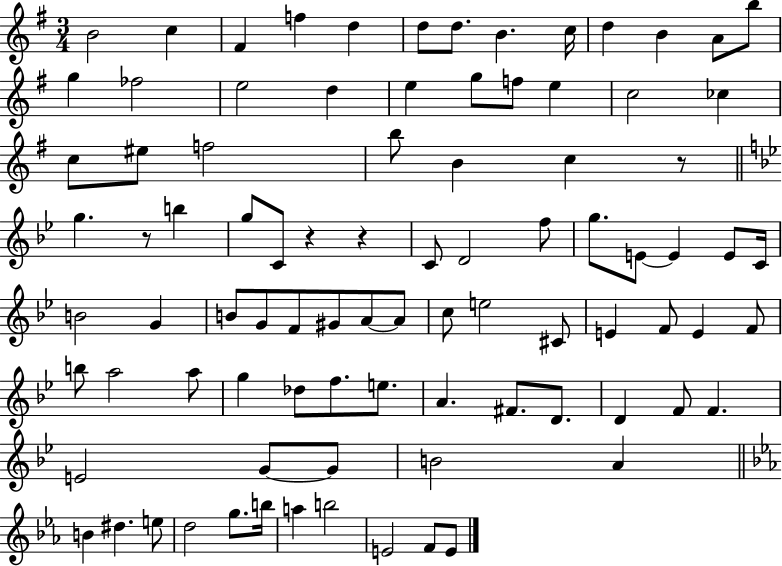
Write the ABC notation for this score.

X:1
T:
M:3/4
L:1/8
K:G
B4 c2 | F2 =f2 d2 | d d3/2 B3 c/2 | d2 B2 A b |
g2 _f4 | e4 d2 | e2 g =f e2 | c4 _c2 |
c ^e =f4 | b B2 c2 z ||
K:Gm
g3 z =b2 | g C z2 z2 | C D4 f | g3/2 =E- =E2 =E C/2 |
=B4 G2 | =B G F ^G A- A | c =e4 ^C | =E2 F =E2 F |
=b a4 a | g2 _d f3/2 =e3/2 | A3 ^F3/2 D3/2 | D2 F F3 |
=E4 G- G | =B4 A2 ||
K:Cm
=B2 ^d3 =e | d4 g3/2 =b/2 | =a2 =b4 | =E4 F =E |]